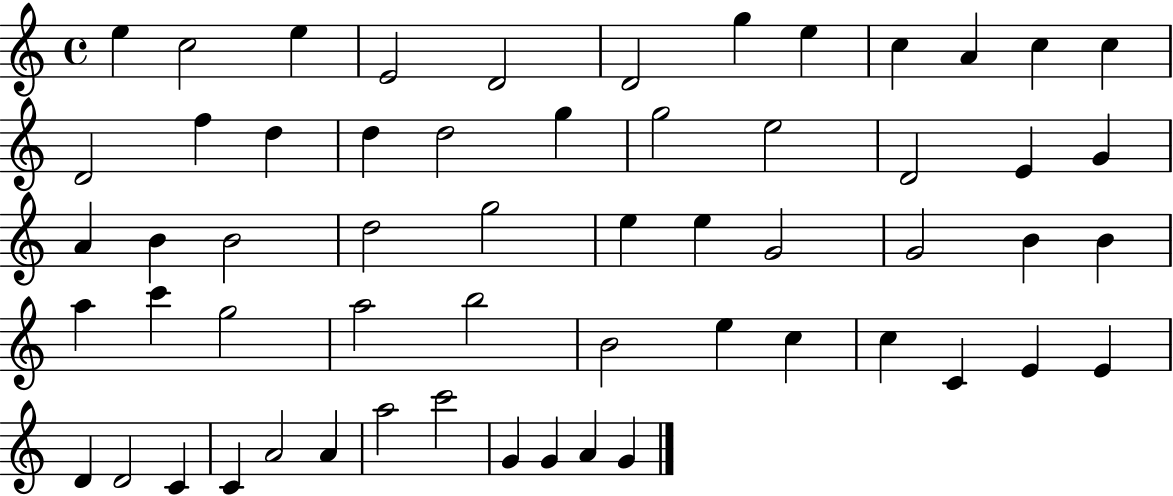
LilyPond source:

{
  \clef treble
  \time 4/4
  \defaultTimeSignature
  \key c \major
  e''4 c''2 e''4 | e'2 d'2 | d'2 g''4 e''4 | c''4 a'4 c''4 c''4 | \break d'2 f''4 d''4 | d''4 d''2 g''4 | g''2 e''2 | d'2 e'4 g'4 | \break a'4 b'4 b'2 | d''2 g''2 | e''4 e''4 g'2 | g'2 b'4 b'4 | \break a''4 c'''4 g''2 | a''2 b''2 | b'2 e''4 c''4 | c''4 c'4 e'4 e'4 | \break d'4 d'2 c'4 | c'4 a'2 a'4 | a''2 c'''2 | g'4 g'4 a'4 g'4 | \break \bar "|."
}